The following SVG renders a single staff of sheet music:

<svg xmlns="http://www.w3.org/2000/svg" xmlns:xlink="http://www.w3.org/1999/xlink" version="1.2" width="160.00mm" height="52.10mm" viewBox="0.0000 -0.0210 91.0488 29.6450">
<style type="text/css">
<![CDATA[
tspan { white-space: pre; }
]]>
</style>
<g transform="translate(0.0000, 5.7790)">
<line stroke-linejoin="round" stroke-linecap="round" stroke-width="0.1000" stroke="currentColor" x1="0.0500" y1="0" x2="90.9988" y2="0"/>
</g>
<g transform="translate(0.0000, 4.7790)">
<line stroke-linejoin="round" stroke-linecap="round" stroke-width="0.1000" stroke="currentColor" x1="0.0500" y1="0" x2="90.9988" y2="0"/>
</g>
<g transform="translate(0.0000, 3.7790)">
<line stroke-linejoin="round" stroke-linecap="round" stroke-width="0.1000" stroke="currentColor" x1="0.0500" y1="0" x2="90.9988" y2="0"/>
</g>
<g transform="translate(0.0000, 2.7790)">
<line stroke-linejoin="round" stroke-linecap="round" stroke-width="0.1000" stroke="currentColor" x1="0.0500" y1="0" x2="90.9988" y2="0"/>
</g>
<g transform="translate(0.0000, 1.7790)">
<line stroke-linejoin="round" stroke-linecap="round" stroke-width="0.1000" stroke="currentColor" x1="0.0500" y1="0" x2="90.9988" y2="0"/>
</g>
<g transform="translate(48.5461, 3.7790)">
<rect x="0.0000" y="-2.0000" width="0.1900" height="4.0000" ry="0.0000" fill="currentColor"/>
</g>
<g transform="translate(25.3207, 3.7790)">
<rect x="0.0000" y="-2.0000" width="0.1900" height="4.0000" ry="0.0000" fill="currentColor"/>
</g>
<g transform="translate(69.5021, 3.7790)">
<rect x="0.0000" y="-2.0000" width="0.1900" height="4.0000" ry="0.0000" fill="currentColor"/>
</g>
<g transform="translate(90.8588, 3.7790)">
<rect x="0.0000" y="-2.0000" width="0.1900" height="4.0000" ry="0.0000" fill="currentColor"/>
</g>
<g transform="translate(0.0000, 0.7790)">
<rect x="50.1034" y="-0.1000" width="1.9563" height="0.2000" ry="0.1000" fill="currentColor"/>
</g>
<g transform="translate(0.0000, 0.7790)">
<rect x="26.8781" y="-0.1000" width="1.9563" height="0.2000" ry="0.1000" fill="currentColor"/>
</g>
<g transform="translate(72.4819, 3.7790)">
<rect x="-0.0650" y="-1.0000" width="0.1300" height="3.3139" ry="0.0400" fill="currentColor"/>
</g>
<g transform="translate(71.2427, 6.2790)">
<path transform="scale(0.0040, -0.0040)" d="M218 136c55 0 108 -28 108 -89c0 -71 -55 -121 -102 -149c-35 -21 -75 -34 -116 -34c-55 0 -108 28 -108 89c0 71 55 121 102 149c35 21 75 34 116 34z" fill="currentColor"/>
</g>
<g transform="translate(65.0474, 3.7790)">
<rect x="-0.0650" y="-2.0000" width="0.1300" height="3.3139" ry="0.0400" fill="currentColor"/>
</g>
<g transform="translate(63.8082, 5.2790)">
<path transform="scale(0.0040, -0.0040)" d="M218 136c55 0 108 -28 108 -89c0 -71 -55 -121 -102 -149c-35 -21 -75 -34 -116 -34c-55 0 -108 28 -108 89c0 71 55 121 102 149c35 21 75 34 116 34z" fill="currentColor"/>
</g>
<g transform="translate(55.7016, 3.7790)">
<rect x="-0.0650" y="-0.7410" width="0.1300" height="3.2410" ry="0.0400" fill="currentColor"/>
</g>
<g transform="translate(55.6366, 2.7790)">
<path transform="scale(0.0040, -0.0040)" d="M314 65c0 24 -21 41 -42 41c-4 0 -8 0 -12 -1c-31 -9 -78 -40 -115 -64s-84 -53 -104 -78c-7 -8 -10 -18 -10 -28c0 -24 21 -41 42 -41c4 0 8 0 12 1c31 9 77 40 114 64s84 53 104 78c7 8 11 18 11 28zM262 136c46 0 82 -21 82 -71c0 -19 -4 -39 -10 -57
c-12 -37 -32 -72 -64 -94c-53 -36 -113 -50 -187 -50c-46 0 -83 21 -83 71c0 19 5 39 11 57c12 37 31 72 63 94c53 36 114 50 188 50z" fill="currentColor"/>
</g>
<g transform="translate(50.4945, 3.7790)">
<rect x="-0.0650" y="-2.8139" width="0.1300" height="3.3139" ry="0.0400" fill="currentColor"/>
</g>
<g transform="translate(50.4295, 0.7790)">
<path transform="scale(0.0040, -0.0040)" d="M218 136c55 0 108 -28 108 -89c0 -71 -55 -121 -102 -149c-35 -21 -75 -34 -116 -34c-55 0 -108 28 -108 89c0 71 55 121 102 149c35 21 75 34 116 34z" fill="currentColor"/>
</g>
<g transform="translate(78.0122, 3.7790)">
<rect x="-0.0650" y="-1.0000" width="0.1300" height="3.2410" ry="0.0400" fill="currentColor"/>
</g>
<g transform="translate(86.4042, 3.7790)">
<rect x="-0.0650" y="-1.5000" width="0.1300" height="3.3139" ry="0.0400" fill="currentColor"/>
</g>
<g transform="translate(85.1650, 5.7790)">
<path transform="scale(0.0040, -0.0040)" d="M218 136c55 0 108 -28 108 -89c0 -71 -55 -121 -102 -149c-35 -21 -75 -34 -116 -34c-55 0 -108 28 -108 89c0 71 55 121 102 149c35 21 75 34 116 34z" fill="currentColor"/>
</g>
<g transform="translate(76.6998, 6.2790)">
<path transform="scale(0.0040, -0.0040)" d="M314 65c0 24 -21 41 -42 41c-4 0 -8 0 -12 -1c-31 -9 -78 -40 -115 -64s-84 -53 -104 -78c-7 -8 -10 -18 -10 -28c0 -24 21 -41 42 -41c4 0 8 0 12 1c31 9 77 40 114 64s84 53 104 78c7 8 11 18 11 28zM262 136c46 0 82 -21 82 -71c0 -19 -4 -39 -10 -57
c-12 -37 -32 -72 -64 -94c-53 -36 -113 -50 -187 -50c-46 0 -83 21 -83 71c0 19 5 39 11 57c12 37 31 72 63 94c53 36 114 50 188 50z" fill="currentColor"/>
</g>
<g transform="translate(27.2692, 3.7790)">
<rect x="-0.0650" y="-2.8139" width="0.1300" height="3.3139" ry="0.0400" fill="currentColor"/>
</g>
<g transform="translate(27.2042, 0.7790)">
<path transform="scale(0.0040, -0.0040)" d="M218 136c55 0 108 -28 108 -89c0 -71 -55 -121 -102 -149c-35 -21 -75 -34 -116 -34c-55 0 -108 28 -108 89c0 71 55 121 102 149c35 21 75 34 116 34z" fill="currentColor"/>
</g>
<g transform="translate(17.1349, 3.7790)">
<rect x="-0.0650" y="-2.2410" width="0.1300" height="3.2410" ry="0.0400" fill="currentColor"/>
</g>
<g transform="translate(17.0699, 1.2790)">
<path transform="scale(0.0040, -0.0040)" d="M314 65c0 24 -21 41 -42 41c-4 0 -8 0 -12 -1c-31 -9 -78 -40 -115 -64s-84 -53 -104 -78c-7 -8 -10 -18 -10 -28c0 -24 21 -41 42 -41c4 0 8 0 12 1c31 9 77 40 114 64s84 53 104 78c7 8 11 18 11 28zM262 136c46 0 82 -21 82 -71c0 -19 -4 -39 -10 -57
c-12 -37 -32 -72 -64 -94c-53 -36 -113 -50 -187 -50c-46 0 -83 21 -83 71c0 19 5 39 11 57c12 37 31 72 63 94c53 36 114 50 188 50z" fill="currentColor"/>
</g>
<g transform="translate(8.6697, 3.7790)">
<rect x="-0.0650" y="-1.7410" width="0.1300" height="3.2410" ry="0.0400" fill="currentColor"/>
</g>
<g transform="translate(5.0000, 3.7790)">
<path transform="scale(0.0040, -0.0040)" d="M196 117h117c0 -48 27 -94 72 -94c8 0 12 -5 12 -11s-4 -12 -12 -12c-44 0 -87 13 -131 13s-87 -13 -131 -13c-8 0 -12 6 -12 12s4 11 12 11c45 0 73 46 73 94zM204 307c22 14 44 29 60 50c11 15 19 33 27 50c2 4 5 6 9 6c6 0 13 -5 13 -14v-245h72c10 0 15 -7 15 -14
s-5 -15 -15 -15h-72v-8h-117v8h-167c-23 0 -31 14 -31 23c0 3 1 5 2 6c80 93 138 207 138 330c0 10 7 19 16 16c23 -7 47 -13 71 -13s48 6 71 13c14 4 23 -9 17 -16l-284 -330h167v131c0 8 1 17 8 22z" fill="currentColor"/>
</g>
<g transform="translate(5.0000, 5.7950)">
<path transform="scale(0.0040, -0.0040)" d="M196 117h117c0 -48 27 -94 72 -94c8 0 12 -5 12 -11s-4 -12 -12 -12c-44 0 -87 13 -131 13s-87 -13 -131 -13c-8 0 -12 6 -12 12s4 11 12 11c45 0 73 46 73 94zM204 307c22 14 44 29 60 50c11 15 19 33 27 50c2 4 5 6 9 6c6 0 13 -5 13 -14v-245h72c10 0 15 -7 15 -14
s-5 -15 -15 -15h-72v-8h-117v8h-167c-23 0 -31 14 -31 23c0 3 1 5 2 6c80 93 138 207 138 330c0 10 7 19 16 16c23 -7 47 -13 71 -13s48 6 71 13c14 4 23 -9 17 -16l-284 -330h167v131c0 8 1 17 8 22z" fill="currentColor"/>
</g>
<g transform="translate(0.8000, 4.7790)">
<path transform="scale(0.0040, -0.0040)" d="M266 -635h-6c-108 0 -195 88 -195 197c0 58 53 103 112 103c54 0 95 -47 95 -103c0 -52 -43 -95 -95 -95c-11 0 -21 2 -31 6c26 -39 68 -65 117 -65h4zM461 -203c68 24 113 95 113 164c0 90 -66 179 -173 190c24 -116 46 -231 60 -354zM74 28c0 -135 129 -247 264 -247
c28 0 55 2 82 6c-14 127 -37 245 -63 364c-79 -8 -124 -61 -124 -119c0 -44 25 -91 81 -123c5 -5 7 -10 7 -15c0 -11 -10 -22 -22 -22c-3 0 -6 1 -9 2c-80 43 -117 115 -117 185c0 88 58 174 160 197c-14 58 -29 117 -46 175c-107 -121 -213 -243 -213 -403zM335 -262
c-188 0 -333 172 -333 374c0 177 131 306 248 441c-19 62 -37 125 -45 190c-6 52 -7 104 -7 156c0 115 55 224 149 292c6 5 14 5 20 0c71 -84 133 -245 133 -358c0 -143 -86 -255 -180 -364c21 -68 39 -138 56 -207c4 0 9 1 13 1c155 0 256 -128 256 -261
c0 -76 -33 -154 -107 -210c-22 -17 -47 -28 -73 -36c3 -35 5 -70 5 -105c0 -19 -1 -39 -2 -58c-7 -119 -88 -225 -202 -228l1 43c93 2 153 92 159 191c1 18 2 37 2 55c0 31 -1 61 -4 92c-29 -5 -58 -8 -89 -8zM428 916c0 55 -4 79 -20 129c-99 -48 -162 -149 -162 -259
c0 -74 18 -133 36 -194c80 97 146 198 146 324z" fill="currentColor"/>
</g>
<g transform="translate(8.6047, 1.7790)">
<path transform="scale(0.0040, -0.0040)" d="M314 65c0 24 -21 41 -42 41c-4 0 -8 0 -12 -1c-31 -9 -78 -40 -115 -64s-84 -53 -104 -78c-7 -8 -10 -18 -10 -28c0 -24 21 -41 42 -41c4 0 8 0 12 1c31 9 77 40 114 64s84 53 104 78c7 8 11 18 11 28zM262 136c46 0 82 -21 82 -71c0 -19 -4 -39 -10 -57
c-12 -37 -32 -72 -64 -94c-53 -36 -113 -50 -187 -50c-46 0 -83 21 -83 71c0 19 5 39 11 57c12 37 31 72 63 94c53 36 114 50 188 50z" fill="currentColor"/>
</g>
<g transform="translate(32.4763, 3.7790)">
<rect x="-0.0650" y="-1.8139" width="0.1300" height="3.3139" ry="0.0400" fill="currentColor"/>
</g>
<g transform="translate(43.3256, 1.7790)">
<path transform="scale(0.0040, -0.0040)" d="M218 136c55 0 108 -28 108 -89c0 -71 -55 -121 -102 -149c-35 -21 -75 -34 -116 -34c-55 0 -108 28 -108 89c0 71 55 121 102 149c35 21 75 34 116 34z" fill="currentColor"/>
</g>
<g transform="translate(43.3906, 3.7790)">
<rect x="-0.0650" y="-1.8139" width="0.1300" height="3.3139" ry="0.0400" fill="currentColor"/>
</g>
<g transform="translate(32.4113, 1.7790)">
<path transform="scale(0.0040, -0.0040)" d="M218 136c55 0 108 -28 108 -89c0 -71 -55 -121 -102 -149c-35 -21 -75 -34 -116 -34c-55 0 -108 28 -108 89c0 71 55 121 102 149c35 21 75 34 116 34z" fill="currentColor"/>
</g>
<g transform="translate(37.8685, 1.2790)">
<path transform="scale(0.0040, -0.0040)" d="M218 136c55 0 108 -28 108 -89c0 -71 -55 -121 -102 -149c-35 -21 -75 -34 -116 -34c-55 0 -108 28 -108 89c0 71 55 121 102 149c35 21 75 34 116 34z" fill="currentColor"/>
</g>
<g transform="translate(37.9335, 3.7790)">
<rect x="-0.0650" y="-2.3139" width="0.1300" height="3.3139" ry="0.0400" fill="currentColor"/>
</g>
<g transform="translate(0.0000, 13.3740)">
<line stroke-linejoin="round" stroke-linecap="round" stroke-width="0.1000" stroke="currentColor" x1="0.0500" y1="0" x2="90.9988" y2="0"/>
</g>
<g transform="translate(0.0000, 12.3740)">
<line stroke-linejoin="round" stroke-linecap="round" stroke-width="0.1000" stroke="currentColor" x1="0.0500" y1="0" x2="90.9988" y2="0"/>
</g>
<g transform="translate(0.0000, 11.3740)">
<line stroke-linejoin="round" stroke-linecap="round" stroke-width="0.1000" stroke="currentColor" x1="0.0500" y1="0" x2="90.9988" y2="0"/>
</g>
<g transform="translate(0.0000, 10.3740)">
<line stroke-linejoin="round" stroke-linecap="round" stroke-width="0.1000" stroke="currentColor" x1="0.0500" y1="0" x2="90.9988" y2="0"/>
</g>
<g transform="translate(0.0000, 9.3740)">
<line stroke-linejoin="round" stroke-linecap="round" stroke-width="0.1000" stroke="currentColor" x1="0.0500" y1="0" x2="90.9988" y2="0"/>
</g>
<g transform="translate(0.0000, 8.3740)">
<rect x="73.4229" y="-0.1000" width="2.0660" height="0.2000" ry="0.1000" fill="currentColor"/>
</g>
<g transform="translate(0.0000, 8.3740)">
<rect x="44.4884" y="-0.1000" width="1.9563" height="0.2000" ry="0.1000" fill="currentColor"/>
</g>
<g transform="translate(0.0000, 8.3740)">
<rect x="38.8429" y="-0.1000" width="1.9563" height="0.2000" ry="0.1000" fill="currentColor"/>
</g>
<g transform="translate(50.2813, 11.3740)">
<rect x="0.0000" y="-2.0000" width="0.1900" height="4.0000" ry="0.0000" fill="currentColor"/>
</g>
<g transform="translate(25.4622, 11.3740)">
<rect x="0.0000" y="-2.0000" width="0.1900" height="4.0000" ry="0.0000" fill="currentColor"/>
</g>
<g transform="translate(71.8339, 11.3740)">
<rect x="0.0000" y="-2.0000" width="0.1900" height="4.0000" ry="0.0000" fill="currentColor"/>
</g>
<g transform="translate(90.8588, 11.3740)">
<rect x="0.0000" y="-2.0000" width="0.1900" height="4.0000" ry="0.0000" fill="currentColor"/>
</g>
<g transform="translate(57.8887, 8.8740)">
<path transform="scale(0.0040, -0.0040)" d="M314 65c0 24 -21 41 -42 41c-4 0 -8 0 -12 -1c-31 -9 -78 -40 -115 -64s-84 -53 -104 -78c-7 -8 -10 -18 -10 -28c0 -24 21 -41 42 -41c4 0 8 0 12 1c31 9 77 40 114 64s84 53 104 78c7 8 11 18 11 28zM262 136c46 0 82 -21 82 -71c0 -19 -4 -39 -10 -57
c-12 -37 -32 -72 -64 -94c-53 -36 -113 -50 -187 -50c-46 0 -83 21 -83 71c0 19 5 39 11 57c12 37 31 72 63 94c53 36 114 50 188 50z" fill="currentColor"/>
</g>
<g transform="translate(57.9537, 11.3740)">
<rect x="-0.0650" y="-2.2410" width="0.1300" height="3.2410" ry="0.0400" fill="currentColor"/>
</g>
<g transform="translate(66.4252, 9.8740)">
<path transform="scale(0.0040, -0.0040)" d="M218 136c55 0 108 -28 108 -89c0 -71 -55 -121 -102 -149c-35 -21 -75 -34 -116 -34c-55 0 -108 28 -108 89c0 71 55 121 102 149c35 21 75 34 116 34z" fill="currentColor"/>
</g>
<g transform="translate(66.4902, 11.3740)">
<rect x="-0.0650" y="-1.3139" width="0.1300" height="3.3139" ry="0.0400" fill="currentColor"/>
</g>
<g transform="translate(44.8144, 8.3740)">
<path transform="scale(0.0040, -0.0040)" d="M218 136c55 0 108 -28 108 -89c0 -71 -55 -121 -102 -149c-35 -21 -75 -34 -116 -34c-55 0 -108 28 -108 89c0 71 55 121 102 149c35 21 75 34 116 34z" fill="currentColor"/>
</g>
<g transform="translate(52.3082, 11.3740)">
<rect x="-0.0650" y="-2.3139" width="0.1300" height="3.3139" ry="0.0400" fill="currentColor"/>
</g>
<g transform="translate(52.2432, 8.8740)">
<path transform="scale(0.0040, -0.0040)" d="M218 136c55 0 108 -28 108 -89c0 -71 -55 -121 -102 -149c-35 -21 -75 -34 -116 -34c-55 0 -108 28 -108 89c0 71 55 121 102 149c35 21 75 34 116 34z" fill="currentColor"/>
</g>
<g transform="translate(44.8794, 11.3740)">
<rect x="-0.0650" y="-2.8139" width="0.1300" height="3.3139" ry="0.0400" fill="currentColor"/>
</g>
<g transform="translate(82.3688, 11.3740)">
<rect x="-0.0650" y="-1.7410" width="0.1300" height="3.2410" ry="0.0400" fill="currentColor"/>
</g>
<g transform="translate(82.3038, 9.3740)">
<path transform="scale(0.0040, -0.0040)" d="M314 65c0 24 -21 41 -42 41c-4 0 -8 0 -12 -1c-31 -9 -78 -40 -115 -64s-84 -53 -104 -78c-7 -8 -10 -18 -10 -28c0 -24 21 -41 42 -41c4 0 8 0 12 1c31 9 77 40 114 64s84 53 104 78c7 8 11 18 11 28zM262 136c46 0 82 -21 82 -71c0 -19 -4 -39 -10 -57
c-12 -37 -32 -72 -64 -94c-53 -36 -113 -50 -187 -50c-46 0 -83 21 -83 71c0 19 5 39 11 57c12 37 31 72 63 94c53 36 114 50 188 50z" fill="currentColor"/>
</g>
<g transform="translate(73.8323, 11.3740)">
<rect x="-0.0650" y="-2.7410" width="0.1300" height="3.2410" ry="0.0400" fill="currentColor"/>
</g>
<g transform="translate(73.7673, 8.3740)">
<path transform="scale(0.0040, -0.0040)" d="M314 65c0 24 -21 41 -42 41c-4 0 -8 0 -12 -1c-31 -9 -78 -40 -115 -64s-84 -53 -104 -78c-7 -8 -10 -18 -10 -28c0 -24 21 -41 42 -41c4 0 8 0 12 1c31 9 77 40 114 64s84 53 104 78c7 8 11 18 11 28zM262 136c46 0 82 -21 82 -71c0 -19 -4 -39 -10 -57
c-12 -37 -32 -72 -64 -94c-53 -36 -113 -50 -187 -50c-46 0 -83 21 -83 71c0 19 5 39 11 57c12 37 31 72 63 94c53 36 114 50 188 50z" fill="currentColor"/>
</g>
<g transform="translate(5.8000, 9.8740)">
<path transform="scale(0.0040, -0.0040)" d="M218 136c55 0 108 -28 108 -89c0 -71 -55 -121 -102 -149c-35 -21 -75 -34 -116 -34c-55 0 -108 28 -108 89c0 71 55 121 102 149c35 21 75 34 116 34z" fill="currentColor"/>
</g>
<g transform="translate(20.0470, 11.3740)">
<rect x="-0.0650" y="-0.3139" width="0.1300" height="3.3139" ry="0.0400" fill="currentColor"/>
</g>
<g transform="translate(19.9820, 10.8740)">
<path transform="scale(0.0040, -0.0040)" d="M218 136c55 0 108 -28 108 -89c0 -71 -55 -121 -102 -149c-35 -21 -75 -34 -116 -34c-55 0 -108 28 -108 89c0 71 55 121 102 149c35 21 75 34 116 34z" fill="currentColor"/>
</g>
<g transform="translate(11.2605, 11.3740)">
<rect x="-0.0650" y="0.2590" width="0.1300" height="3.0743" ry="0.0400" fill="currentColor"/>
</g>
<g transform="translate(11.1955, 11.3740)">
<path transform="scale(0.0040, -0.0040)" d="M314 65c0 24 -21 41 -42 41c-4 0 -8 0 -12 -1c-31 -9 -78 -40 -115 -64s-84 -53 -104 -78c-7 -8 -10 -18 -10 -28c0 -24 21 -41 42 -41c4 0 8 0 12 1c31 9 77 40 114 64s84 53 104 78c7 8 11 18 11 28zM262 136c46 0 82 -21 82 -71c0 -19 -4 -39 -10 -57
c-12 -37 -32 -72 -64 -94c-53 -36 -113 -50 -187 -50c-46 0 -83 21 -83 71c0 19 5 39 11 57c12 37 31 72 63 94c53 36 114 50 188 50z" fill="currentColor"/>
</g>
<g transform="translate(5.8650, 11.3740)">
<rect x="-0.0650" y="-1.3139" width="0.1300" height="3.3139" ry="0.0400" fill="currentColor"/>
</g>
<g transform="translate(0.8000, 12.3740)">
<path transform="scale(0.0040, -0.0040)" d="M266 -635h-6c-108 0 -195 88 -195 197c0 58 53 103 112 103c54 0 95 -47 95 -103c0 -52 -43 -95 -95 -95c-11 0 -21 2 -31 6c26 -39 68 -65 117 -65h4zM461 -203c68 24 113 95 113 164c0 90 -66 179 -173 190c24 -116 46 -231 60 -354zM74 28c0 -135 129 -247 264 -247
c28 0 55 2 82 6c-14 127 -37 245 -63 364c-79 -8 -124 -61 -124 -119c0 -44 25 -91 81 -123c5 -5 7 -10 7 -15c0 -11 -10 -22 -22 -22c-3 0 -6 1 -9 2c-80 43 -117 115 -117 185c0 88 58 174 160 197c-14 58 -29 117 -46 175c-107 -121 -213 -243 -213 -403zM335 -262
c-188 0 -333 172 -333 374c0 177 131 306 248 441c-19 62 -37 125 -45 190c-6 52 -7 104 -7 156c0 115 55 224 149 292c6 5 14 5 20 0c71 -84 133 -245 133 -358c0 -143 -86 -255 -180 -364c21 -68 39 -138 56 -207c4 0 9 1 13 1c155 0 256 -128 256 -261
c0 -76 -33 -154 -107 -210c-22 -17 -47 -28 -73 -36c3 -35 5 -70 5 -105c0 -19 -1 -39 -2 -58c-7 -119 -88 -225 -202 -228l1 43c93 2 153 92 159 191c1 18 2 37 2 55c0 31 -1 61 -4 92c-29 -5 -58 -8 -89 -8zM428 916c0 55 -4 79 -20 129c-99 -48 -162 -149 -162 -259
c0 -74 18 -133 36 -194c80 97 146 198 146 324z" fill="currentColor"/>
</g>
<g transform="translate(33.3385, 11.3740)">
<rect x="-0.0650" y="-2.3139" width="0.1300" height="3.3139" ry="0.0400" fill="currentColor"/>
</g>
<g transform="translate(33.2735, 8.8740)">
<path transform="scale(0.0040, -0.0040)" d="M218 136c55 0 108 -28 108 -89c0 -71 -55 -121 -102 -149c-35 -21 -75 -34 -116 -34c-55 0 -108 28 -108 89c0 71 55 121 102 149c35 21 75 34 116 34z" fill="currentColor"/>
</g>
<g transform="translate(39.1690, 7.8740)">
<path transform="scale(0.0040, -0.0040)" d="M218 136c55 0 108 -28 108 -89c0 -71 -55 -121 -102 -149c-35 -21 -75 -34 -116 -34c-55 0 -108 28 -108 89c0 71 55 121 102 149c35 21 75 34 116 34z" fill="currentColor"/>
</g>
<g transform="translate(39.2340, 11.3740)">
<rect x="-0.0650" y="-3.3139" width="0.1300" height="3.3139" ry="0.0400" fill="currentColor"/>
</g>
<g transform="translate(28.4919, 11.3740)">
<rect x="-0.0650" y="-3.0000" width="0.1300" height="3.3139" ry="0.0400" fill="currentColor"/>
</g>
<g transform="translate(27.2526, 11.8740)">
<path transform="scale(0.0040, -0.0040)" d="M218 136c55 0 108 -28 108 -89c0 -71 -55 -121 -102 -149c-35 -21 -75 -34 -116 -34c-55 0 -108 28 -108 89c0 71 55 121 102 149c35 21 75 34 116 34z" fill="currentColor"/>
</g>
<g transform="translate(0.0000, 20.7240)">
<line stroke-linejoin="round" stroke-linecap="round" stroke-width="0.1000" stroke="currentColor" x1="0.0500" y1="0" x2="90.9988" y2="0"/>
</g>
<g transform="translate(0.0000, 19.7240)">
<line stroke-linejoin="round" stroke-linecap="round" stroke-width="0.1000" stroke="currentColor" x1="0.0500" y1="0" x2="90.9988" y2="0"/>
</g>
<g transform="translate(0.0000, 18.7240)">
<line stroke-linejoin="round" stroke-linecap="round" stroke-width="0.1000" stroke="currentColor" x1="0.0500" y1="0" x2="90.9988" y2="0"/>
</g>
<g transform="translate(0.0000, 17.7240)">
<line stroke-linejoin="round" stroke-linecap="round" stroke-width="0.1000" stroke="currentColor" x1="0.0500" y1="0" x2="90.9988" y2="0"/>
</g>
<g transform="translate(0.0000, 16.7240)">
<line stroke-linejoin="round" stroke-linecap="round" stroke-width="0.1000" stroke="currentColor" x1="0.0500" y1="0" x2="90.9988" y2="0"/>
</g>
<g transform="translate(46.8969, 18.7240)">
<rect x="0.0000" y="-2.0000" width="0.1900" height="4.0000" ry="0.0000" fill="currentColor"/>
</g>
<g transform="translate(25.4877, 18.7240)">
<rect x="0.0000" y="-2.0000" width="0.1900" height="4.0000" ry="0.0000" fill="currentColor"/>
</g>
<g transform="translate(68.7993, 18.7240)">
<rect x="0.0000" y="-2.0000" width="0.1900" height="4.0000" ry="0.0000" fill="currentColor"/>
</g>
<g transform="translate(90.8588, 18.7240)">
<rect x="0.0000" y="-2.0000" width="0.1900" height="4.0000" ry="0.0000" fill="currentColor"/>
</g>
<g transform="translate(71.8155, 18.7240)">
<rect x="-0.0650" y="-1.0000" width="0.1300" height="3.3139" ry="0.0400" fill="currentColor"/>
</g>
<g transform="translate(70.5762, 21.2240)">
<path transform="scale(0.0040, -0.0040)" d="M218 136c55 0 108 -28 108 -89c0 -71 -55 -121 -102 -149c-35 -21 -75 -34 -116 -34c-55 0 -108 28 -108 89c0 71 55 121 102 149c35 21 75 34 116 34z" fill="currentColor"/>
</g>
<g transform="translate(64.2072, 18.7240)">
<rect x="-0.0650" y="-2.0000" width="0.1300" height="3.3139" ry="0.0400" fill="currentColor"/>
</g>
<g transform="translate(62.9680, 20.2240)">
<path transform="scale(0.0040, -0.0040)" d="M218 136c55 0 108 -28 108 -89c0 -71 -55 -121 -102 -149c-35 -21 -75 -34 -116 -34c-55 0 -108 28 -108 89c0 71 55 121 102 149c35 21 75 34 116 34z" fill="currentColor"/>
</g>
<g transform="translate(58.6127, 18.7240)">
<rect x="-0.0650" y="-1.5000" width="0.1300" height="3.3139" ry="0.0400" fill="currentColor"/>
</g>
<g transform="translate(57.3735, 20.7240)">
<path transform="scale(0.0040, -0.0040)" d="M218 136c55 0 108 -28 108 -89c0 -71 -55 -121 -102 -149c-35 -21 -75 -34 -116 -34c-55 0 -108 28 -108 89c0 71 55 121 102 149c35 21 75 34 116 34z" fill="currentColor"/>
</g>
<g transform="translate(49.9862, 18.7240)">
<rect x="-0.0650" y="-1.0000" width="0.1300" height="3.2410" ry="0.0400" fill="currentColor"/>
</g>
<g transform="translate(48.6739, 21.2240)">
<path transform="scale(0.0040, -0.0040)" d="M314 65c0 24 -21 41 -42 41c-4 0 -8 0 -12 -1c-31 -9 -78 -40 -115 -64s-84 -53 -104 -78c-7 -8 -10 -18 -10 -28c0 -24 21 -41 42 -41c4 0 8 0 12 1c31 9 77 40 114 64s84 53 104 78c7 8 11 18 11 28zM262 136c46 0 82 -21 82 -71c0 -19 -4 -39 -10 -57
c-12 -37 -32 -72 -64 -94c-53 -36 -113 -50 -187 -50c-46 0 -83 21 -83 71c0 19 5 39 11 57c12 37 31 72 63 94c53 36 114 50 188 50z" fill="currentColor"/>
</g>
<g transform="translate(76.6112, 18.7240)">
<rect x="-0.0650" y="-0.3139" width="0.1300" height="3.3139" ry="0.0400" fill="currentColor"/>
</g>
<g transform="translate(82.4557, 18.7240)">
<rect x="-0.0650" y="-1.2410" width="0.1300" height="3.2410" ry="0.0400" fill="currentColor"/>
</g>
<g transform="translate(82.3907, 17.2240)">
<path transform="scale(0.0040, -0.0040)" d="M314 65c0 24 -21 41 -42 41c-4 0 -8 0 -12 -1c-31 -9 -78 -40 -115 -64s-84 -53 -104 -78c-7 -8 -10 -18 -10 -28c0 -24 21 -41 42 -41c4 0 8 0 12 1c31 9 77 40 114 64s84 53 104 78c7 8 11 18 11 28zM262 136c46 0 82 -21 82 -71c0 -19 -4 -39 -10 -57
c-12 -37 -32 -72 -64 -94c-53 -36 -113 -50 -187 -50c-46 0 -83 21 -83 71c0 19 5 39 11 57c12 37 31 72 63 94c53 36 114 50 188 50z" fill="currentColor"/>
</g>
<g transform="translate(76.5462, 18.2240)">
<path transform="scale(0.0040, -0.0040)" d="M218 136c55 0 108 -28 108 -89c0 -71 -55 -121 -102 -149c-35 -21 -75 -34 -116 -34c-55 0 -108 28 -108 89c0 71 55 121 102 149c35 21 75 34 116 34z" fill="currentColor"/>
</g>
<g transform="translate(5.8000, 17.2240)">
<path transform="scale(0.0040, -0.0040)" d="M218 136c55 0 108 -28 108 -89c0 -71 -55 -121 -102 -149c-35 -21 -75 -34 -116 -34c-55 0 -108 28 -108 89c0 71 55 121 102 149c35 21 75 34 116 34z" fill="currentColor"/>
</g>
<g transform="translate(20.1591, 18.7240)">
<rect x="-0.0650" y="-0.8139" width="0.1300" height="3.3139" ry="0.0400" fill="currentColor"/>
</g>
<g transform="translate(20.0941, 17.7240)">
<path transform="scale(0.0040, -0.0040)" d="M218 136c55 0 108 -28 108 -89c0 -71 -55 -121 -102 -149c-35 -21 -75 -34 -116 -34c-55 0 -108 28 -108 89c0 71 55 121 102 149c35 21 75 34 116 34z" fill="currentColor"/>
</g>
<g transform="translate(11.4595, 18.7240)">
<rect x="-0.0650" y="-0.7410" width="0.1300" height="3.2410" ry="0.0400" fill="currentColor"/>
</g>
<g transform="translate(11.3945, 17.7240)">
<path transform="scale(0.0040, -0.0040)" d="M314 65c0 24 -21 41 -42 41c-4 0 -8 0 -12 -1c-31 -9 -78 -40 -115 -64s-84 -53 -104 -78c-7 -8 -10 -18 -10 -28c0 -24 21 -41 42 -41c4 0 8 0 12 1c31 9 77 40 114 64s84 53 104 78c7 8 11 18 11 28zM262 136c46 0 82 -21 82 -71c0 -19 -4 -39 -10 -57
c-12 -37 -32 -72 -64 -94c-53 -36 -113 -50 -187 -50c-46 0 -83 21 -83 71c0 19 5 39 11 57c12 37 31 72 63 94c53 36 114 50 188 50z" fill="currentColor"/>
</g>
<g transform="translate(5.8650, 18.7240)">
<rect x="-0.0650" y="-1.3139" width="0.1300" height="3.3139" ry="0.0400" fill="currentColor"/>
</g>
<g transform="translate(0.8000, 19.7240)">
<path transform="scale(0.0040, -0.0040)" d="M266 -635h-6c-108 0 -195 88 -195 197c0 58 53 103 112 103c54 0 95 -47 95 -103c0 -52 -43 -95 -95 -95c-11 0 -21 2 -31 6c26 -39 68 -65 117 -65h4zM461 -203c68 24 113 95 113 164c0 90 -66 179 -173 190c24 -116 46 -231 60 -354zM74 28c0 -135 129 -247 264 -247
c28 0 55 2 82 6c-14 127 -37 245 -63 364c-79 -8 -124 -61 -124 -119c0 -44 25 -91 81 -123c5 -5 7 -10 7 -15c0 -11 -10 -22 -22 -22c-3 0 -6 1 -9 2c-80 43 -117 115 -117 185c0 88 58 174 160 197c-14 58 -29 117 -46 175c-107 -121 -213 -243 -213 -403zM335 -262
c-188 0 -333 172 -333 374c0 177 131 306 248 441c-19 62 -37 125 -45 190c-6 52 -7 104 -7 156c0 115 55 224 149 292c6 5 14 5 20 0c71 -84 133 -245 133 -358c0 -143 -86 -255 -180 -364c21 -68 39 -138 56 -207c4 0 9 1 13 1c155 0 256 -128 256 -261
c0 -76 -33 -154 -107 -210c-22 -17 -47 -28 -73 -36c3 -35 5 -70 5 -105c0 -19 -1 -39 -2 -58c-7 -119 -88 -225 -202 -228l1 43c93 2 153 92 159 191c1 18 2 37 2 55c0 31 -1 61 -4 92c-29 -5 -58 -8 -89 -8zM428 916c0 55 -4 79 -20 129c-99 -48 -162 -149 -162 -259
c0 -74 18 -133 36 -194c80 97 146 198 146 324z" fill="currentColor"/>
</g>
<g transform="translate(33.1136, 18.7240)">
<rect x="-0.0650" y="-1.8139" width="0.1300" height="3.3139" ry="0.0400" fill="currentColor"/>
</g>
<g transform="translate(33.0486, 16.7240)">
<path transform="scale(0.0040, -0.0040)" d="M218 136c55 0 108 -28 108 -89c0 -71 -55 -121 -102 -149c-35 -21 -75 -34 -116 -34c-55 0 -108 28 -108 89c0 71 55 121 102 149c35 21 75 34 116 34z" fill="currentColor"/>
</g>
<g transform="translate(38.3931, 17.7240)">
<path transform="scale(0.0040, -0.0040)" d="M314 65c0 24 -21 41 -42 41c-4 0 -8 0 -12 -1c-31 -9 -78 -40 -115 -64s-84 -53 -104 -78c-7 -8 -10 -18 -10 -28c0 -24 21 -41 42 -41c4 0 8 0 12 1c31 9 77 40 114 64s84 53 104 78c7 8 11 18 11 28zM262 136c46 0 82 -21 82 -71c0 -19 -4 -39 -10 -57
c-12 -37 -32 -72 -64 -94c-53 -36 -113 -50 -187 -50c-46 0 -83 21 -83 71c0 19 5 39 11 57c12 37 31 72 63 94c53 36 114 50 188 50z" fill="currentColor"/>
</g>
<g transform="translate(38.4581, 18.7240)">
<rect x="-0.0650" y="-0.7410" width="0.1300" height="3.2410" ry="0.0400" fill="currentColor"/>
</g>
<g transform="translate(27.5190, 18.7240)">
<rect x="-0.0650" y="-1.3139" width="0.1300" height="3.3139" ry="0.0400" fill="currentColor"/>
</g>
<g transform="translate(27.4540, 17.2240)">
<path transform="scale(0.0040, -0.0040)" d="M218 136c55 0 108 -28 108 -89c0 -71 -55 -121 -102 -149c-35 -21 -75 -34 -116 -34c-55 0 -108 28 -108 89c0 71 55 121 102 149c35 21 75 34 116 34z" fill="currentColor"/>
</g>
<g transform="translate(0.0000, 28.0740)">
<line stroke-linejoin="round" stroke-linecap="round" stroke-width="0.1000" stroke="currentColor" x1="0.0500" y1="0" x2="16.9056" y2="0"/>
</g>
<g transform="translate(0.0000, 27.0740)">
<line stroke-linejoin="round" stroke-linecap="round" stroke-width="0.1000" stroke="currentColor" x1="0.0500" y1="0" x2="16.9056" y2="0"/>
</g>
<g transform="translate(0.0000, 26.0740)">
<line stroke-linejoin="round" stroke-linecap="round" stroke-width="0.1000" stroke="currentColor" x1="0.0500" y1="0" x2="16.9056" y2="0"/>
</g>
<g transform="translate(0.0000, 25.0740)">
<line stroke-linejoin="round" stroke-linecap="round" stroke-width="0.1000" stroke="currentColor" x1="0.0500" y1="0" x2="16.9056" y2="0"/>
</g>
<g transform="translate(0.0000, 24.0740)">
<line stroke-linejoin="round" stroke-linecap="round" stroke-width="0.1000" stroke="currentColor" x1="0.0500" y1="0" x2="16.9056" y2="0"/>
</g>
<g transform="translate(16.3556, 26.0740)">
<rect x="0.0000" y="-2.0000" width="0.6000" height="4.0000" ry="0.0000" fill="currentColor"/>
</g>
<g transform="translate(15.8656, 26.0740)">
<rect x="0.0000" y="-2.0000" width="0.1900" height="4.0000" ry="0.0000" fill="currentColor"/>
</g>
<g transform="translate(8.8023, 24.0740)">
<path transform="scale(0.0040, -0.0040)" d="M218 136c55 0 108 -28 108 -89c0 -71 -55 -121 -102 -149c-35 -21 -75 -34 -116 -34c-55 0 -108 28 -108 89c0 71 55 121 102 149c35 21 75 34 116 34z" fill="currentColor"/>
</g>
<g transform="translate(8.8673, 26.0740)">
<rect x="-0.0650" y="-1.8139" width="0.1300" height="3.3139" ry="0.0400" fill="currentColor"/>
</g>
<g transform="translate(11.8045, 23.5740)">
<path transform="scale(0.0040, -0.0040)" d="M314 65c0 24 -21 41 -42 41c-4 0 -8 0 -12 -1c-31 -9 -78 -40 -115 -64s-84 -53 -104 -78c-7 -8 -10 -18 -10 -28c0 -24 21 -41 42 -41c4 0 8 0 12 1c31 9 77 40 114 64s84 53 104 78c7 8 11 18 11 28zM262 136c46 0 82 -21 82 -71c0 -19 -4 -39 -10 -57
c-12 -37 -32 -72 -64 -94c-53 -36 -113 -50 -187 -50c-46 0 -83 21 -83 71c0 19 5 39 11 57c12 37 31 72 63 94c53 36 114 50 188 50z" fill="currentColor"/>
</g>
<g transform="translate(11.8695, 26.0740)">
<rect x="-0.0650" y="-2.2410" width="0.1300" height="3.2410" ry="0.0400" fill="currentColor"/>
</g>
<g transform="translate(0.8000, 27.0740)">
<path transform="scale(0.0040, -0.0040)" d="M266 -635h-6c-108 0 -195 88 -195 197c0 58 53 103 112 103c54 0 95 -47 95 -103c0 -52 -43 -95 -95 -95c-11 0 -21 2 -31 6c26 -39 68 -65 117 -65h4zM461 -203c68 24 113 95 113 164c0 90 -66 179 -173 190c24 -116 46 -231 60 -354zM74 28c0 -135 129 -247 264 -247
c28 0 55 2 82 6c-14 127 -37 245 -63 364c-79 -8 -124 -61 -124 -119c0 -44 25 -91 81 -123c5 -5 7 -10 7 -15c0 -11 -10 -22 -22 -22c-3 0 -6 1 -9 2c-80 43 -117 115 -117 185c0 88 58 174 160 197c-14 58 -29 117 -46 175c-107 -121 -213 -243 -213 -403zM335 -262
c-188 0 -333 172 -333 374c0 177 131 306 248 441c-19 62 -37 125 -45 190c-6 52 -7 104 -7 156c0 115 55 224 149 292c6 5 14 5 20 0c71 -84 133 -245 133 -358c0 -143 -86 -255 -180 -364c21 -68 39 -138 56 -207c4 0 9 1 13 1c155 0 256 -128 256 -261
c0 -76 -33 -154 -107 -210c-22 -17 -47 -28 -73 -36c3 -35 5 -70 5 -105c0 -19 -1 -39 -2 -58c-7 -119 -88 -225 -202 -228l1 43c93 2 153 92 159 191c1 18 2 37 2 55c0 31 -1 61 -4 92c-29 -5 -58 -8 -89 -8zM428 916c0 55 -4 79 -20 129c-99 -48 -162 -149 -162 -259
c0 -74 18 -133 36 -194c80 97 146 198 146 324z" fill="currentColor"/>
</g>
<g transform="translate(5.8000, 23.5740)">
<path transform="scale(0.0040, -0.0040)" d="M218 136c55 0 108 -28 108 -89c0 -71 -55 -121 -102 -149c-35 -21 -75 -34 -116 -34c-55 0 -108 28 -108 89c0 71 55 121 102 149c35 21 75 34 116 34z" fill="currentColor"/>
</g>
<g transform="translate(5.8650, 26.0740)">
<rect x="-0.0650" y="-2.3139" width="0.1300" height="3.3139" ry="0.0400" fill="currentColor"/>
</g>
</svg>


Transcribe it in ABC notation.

X:1
T:
M:4/4
L:1/8
K:C
f4 g4 | a2 f2 g2 f2 | a2 d4 F2 | D2 D4 E2 |
e2 B4 c2 | A2 g2 b2 a2 | g2 g4 e2 | a4 f4 |
e2 d4 d2 | e2 f2 d4 | D4 E2 F2 | D2 c2 e4 |
g2 f2 g4 |]